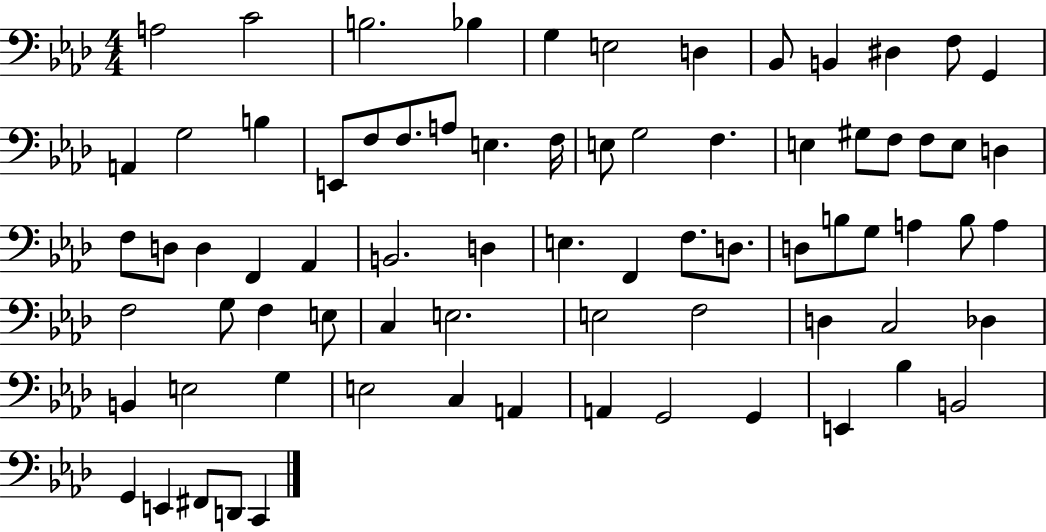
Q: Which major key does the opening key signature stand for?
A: Ab major